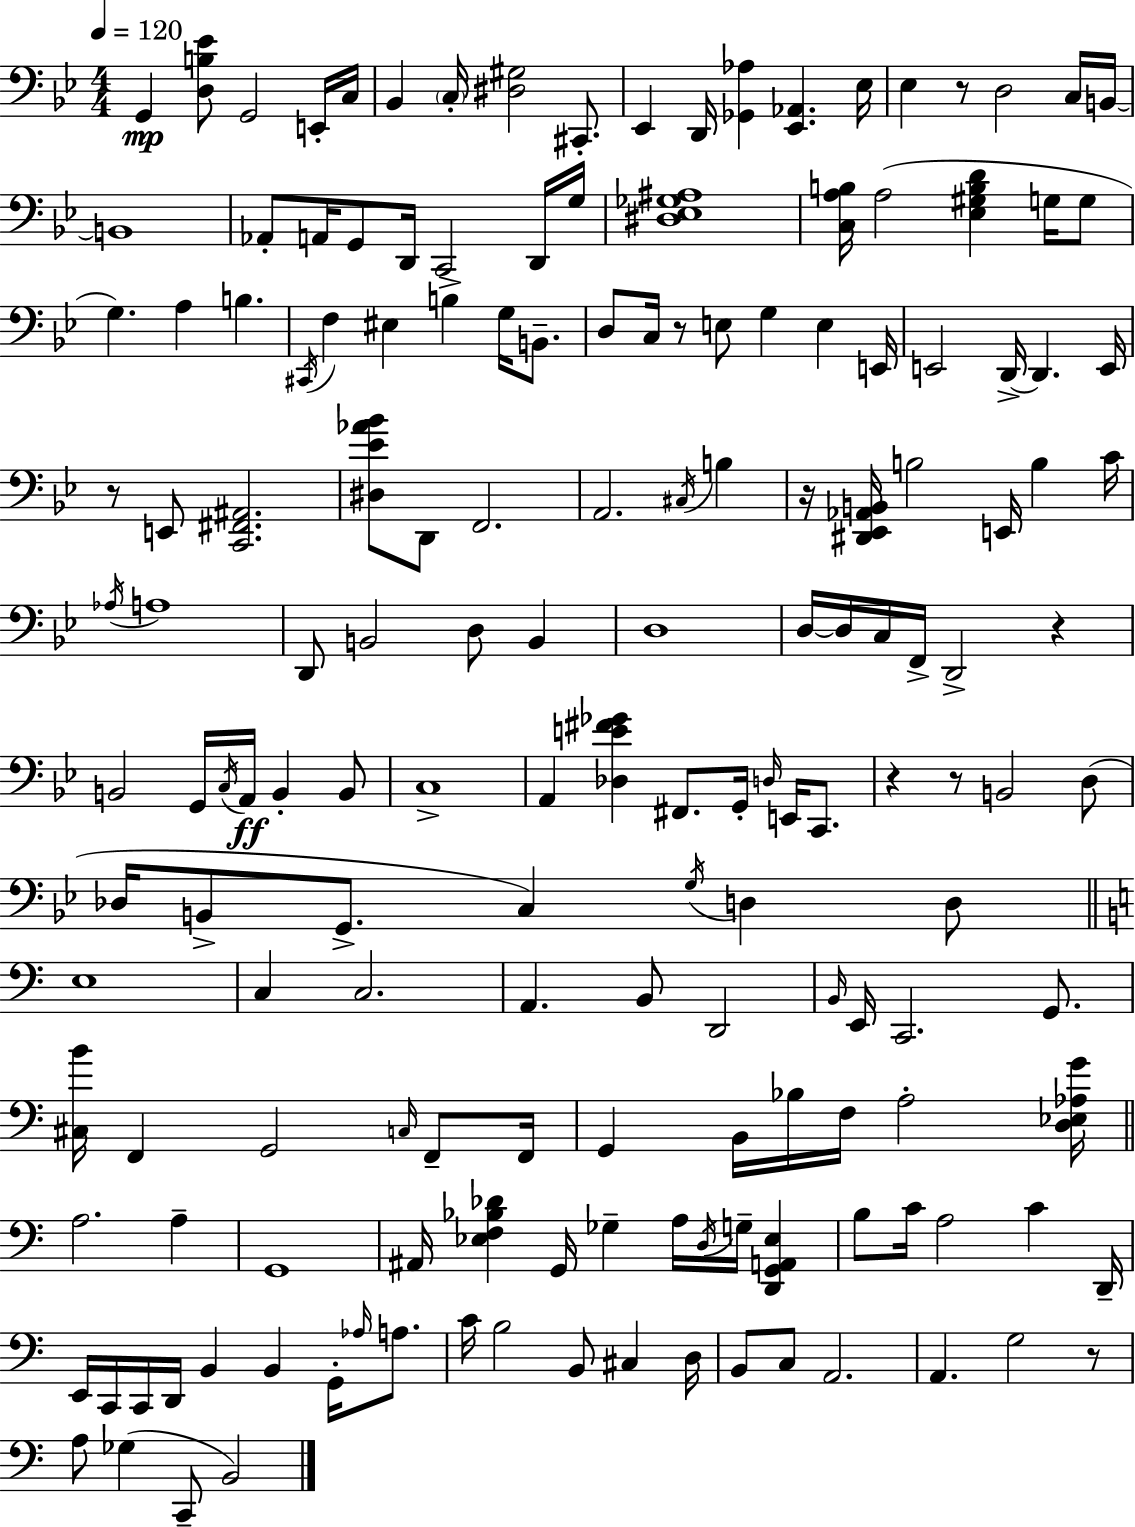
G2/q [D3,B3,Eb4]/e G2/h E2/s C3/s Bb2/q C3/s [D#3,G#3]/h C#2/e. Eb2/q D2/s [Gb2,Ab3]/q [Eb2,Ab2]/q. Eb3/s Eb3/q R/e D3/h C3/s B2/s B2/w Ab2/e A2/s G2/e D2/s C2/h D2/s G3/s [D#3,Eb3,Gb3,A#3]/w [C3,A3,B3]/s A3/h [Eb3,G#3,B3,D4]/q G3/s G3/e G3/q. A3/q B3/q. {C#2/s} F3/q E#3/q B3/q G3/s B2/e. D3/e C3/s R/e E3/e G3/q E3/q E2/s E2/h D2/s D2/q. E2/s R/e E2/e [C2,F#2,A#2]/h. [D#3,Eb4,Ab4,Bb4]/e D2/e F2/h. A2/h. {C#3/s} B3/q R/s [D#2,Eb2,Ab2,B2]/s B3/h E2/s B3/q C4/s {Ab3/s} A3/w D2/e B2/h D3/e B2/q D3/w D3/s D3/s C3/s F2/s D2/h R/q B2/h G2/s {C3/s} A2/s B2/q B2/e C3/w A2/q [Db3,E4,F#4,Gb4]/q F#2/e. G2/s {D3/s} E2/s C2/e. R/q R/e B2/h D3/e Db3/s B2/e G2/e. C3/q {G3/s} D3/q D3/e E3/w C3/q C3/h. A2/q. B2/e D2/h {B2/s} E2/s C2/h. G2/e. [C#3,B4]/s F2/q G2/h {C3/s} F2/e F2/s G2/q B2/s Bb3/s F3/s A3/h [D3,Eb3,Ab3,G4]/s A3/h. A3/q G2/w A#2/s [Eb3,F3,Bb3,Db4]/q G2/s Gb3/q A3/s {D3/s} G3/s [D2,G2,A2,Eb3]/q B3/e C4/s A3/h C4/q D2/s E2/s C2/s C2/s D2/s B2/q B2/q G2/s {Ab3/s} A3/e. C4/s B3/h B2/e C#3/q D3/s B2/e C3/e A2/h. A2/q. G3/h R/e A3/e Gb3/q C2/e B2/h